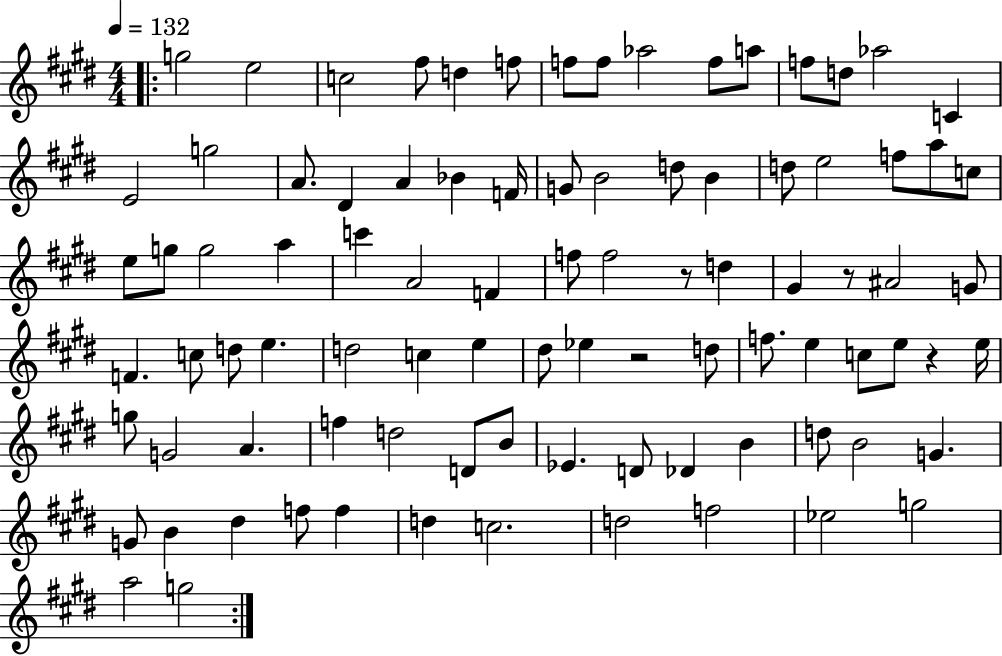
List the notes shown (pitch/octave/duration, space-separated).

G5/h E5/h C5/h F#5/e D5/q F5/e F5/e F5/e Ab5/h F5/e A5/e F5/e D5/e Ab5/h C4/q E4/h G5/h A4/e. D#4/q A4/q Bb4/q F4/s G4/e B4/h D5/e B4/q D5/e E5/h F5/e A5/e C5/e E5/e G5/e G5/h A5/q C6/q A4/h F4/q F5/e F5/h R/e D5/q G#4/q R/e A#4/h G4/e F4/q. C5/e D5/e E5/q. D5/h C5/q E5/q D#5/e Eb5/q R/h D5/e F5/e. E5/q C5/e E5/e R/q E5/s G5/e G4/h A4/q. F5/q D5/h D4/e B4/e Eb4/q. D4/e Db4/q B4/q D5/e B4/h G4/q. G4/e B4/q D#5/q F5/e F5/q D5/q C5/h. D5/h F5/h Eb5/h G5/h A5/h G5/h